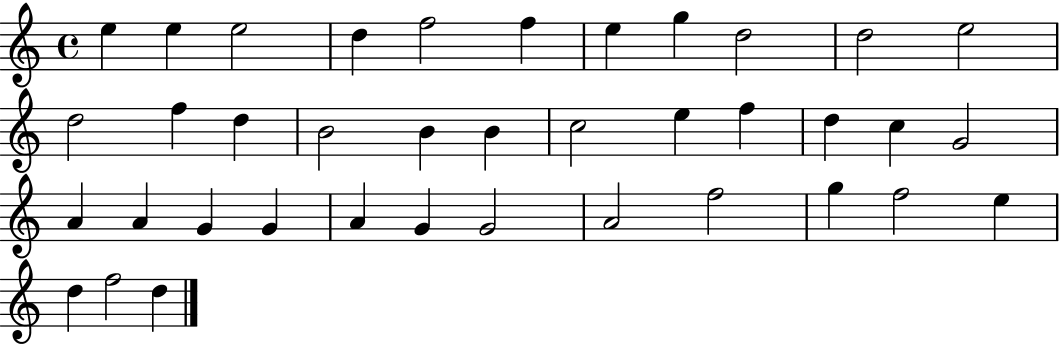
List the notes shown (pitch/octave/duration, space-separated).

E5/q E5/q E5/h D5/q F5/h F5/q E5/q G5/q D5/h D5/h E5/h D5/h F5/q D5/q B4/h B4/q B4/q C5/h E5/q F5/q D5/q C5/q G4/h A4/q A4/q G4/q G4/q A4/q G4/q G4/h A4/h F5/h G5/q F5/h E5/q D5/q F5/h D5/q